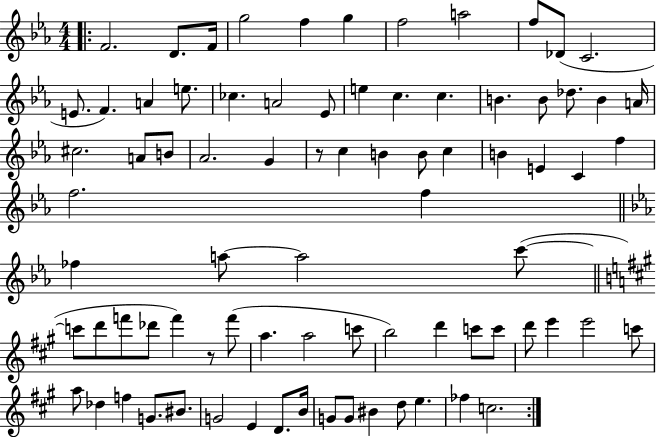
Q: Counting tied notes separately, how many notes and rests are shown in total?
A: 80